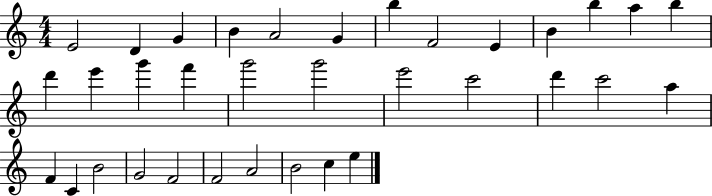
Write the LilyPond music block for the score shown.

{
  \clef treble
  \numericTimeSignature
  \time 4/4
  \key c \major
  e'2 d'4 g'4 | b'4 a'2 g'4 | b''4 f'2 e'4 | b'4 b''4 a''4 b''4 | \break d'''4 e'''4 g'''4 f'''4 | g'''2 g'''2 | e'''2 c'''2 | d'''4 c'''2 a''4 | \break f'4 c'4 b'2 | g'2 f'2 | f'2 a'2 | b'2 c''4 e''4 | \break \bar "|."
}